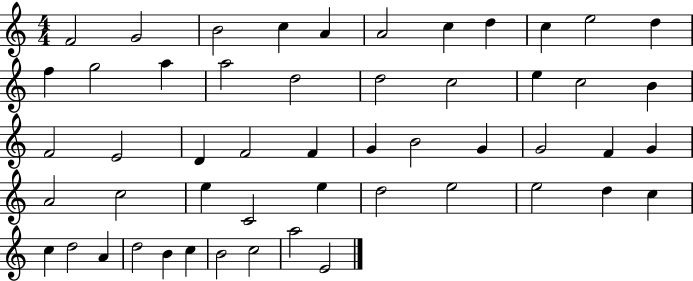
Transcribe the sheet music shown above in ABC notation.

X:1
T:
M:4/4
L:1/8
K:C
F4 G4 | B4 c2 A2 | A4 c2 d2 | c2 e4 d2 |
f2 g4 a2 | a4 d4 | d4 c4 | e2 c4 B2 |
F4 E4 | D2 F4 F2 | G2 B4 G2 | G4 F2 G2 |
A4 c4 | e2 C4 e2 | d4 e4 | e4 d2 c2 |
c2 d4 A2 | d4 B2 c2 | B4 c4 | a4 E4 |]